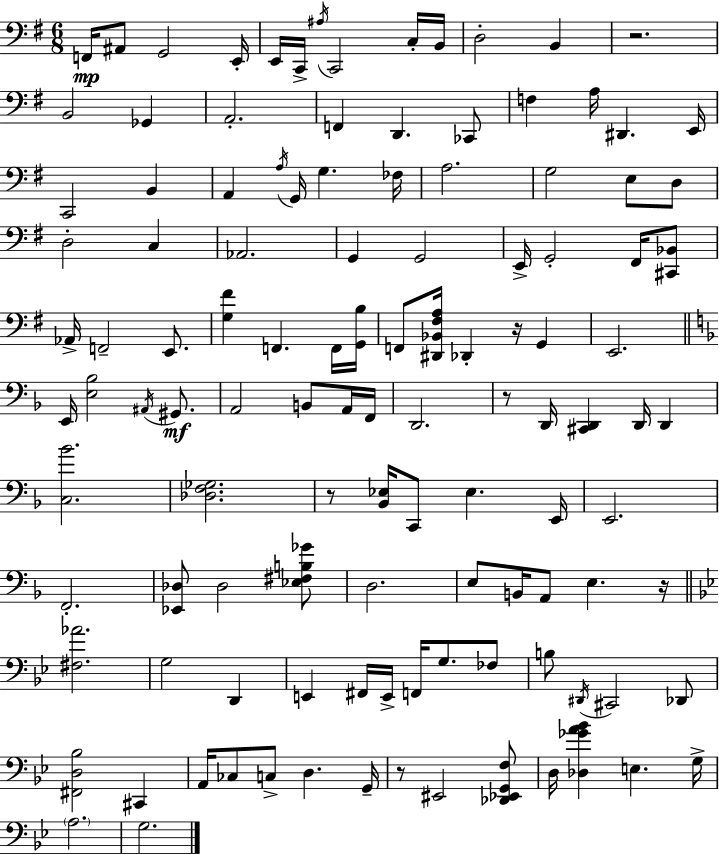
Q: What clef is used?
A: bass